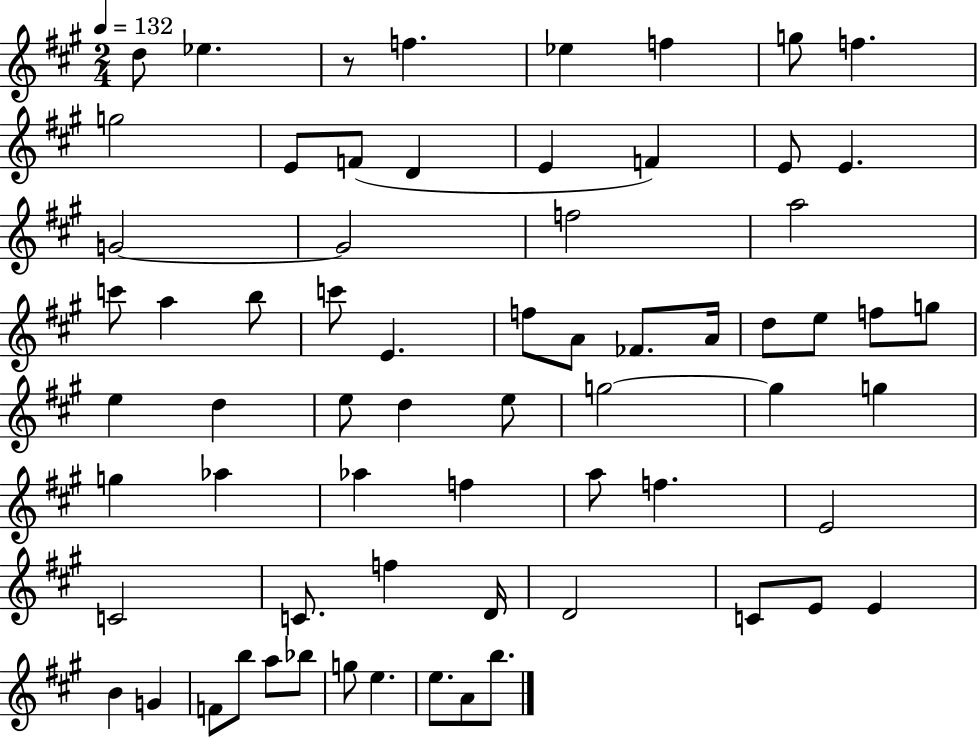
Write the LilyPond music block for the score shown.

{
  \clef treble
  \numericTimeSignature
  \time 2/4
  \key a \major
  \tempo 4 = 132
  d''8 ees''4. | r8 f''4. | ees''4 f''4 | g''8 f''4. | \break g''2 | e'8 f'8( d'4 | e'4 f'4) | e'8 e'4. | \break g'2~ | g'2 | f''2 | a''2 | \break c'''8 a''4 b''8 | c'''8 e'4. | f''8 a'8 fes'8. a'16 | d''8 e''8 f''8 g''8 | \break e''4 d''4 | e''8 d''4 e''8 | g''2~ | g''4 g''4 | \break g''4 aes''4 | aes''4 f''4 | a''8 f''4. | e'2 | \break c'2 | c'8. f''4 d'16 | d'2 | c'8 e'8 e'4 | \break b'4 g'4 | f'8 b''8 a''8 bes''8 | g''8 e''4. | e''8. a'8 b''8. | \break \bar "|."
}